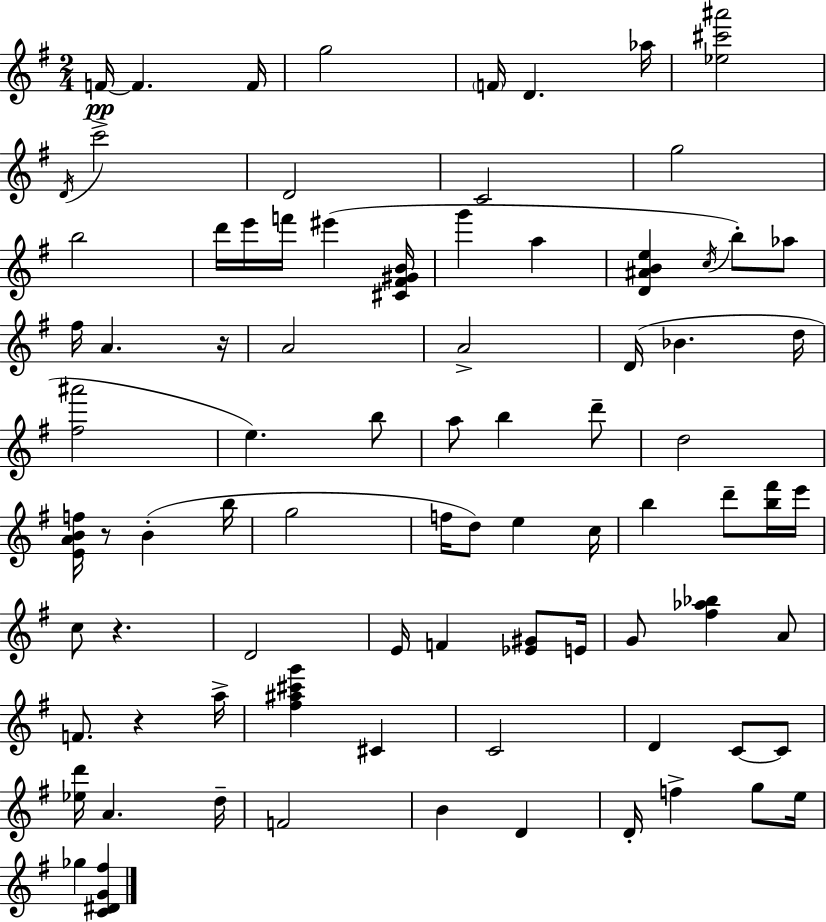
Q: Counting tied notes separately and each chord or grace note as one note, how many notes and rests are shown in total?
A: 84